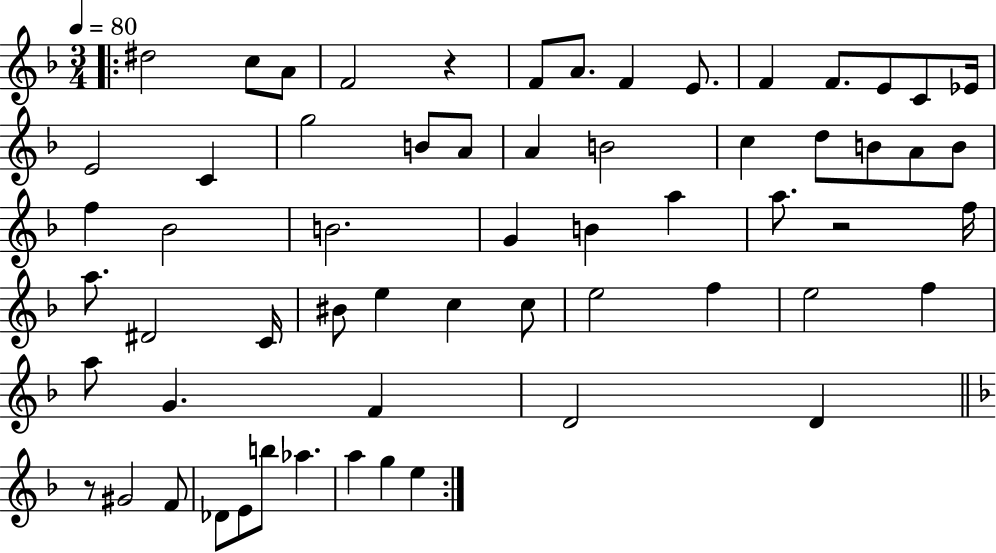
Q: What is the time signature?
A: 3/4